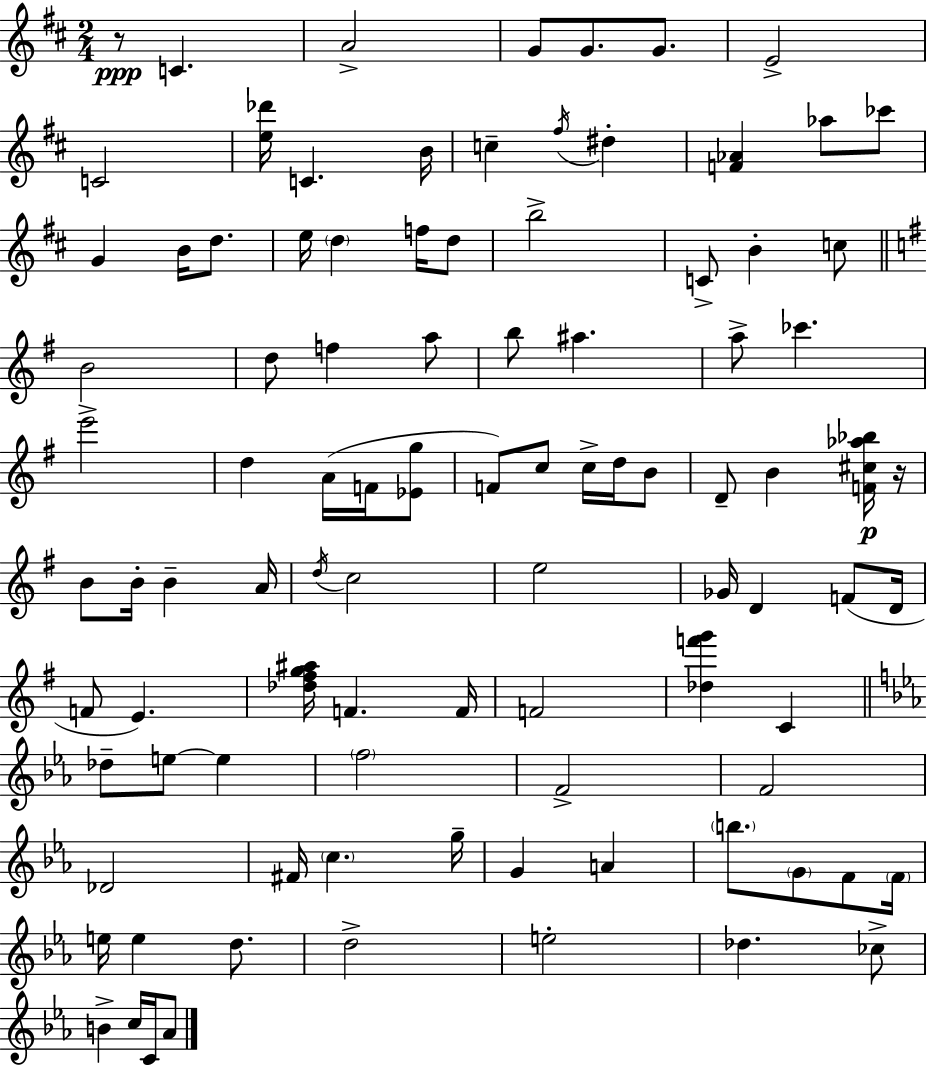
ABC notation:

X:1
T:
M:2/4
L:1/8
K:D
!ppp!z =C3 | !accent!A4 | G G3/2 G3/2 | !accent!E4 |
=C4 | [e_d']/2 =C3 B/2 | !tenuto!=c2 {/f/2} .^d2 | [=F_A]2 _a _c' |
G2 B/2 d3/2 | e/2 d2 =f/2 d | !accent!b4 | !accent!=C .B2 =c ||
K:G
B4 | d =f2 a | b ^a3 | !accent!a _c'3 |
!accent!e'4 | d2 (A/2 =F/2 [_Eg] | =F) c !accent!c/2 d/2 B | !tenuto!D B2 !p![=F^c_a_b]/2 z/2 |
B .B/2 !tenuto!B2 A/2 | {/d/2} c4 | e4 | _G/2 D2 (=F D/2 |
=F E3) | [_dfg^a]/2 =F3 =F/2 | =F4 | [_d=f'g']2 C2 ||
K:Cm
!tenuto!_d =e- =e2 | f4 | !accent!F4 | F4 |
_D4 | ^F/2 c3 !tenuto!g/2 | G2 =A2 | =b3/2 G F F/2 |
=e/2 =e2 d3/2 | !accent!d4 | .=e4 | _d3 !accent!_c |
!accent!=B2 c/2 C/2 A |]